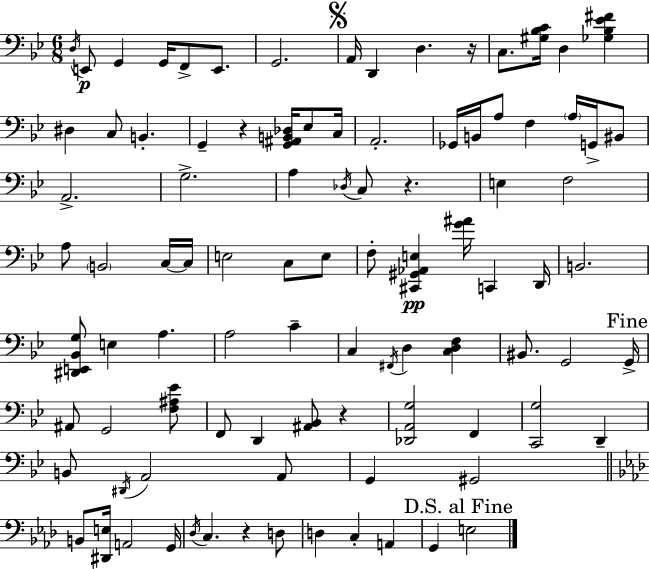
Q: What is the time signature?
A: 6/8